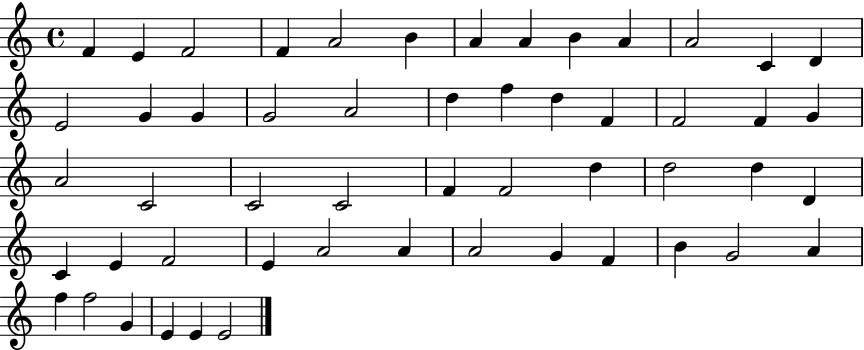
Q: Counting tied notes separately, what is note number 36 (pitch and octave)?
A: C4